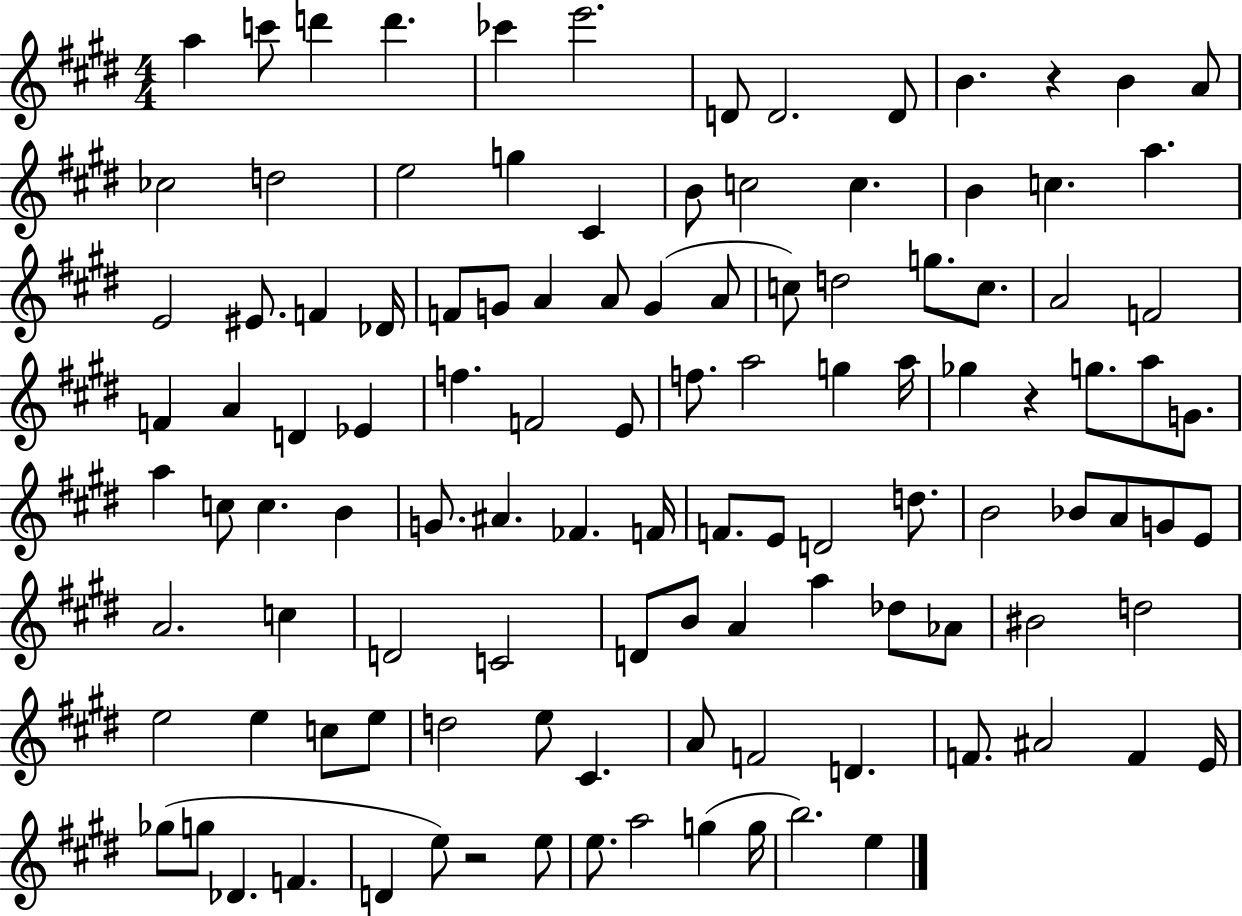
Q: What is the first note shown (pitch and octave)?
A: A5